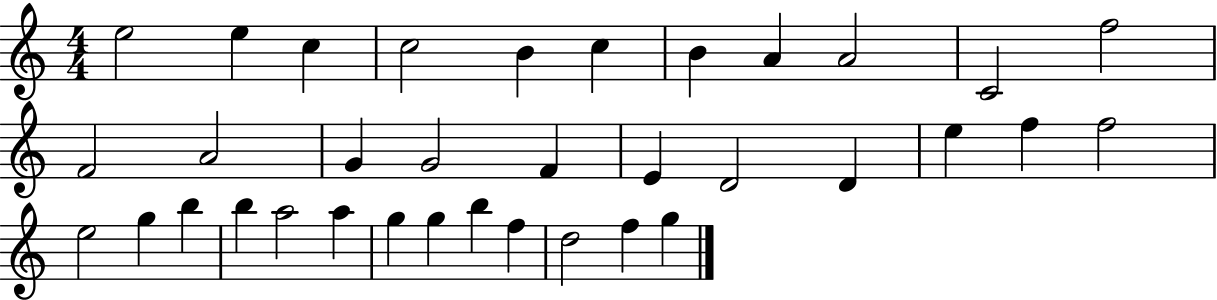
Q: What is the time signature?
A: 4/4